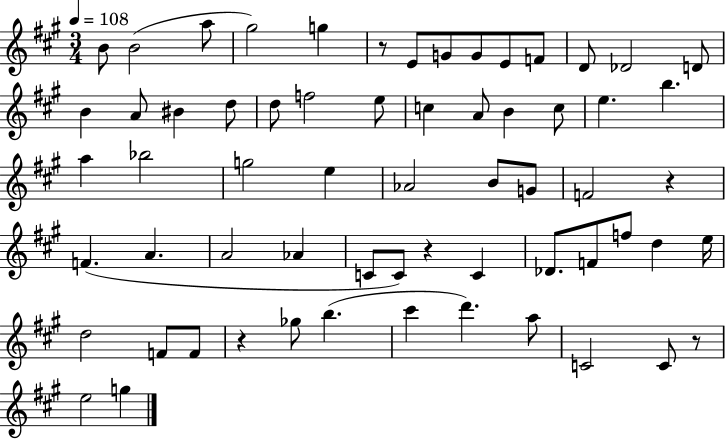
{
  \clef treble
  \numericTimeSignature
  \time 3/4
  \key a \major
  \tempo 4 = 108
  b'8 b'2( a''8 | gis''2) g''4 | r8 e'8 g'8 g'8 e'8 f'8 | d'8 des'2 d'8 | \break b'4 a'8 bis'4 d''8 | d''8 f''2 e''8 | c''4 a'8 b'4 c''8 | e''4. b''4. | \break a''4 bes''2 | g''2 e''4 | aes'2 b'8 g'8 | f'2 r4 | \break f'4.( a'4. | a'2 aes'4 | c'8 c'8) r4 c'4 | des'8. f'8 f''8 d''4 e''16 | \break d''2 f'8 f'8 | r4 ges''8 b''4.( | cis'''4 d'''4.) a''8 | c'2 c'8 r8 | \break e''2 g''4 | \bar "|."
}